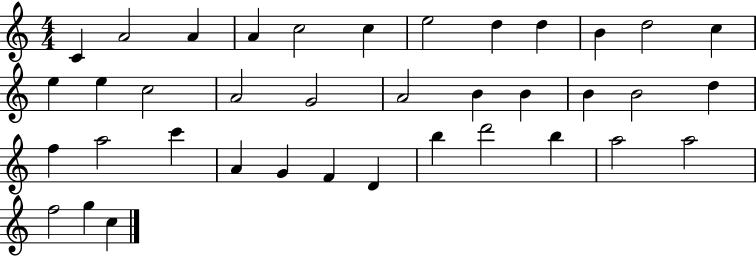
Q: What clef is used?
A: treble